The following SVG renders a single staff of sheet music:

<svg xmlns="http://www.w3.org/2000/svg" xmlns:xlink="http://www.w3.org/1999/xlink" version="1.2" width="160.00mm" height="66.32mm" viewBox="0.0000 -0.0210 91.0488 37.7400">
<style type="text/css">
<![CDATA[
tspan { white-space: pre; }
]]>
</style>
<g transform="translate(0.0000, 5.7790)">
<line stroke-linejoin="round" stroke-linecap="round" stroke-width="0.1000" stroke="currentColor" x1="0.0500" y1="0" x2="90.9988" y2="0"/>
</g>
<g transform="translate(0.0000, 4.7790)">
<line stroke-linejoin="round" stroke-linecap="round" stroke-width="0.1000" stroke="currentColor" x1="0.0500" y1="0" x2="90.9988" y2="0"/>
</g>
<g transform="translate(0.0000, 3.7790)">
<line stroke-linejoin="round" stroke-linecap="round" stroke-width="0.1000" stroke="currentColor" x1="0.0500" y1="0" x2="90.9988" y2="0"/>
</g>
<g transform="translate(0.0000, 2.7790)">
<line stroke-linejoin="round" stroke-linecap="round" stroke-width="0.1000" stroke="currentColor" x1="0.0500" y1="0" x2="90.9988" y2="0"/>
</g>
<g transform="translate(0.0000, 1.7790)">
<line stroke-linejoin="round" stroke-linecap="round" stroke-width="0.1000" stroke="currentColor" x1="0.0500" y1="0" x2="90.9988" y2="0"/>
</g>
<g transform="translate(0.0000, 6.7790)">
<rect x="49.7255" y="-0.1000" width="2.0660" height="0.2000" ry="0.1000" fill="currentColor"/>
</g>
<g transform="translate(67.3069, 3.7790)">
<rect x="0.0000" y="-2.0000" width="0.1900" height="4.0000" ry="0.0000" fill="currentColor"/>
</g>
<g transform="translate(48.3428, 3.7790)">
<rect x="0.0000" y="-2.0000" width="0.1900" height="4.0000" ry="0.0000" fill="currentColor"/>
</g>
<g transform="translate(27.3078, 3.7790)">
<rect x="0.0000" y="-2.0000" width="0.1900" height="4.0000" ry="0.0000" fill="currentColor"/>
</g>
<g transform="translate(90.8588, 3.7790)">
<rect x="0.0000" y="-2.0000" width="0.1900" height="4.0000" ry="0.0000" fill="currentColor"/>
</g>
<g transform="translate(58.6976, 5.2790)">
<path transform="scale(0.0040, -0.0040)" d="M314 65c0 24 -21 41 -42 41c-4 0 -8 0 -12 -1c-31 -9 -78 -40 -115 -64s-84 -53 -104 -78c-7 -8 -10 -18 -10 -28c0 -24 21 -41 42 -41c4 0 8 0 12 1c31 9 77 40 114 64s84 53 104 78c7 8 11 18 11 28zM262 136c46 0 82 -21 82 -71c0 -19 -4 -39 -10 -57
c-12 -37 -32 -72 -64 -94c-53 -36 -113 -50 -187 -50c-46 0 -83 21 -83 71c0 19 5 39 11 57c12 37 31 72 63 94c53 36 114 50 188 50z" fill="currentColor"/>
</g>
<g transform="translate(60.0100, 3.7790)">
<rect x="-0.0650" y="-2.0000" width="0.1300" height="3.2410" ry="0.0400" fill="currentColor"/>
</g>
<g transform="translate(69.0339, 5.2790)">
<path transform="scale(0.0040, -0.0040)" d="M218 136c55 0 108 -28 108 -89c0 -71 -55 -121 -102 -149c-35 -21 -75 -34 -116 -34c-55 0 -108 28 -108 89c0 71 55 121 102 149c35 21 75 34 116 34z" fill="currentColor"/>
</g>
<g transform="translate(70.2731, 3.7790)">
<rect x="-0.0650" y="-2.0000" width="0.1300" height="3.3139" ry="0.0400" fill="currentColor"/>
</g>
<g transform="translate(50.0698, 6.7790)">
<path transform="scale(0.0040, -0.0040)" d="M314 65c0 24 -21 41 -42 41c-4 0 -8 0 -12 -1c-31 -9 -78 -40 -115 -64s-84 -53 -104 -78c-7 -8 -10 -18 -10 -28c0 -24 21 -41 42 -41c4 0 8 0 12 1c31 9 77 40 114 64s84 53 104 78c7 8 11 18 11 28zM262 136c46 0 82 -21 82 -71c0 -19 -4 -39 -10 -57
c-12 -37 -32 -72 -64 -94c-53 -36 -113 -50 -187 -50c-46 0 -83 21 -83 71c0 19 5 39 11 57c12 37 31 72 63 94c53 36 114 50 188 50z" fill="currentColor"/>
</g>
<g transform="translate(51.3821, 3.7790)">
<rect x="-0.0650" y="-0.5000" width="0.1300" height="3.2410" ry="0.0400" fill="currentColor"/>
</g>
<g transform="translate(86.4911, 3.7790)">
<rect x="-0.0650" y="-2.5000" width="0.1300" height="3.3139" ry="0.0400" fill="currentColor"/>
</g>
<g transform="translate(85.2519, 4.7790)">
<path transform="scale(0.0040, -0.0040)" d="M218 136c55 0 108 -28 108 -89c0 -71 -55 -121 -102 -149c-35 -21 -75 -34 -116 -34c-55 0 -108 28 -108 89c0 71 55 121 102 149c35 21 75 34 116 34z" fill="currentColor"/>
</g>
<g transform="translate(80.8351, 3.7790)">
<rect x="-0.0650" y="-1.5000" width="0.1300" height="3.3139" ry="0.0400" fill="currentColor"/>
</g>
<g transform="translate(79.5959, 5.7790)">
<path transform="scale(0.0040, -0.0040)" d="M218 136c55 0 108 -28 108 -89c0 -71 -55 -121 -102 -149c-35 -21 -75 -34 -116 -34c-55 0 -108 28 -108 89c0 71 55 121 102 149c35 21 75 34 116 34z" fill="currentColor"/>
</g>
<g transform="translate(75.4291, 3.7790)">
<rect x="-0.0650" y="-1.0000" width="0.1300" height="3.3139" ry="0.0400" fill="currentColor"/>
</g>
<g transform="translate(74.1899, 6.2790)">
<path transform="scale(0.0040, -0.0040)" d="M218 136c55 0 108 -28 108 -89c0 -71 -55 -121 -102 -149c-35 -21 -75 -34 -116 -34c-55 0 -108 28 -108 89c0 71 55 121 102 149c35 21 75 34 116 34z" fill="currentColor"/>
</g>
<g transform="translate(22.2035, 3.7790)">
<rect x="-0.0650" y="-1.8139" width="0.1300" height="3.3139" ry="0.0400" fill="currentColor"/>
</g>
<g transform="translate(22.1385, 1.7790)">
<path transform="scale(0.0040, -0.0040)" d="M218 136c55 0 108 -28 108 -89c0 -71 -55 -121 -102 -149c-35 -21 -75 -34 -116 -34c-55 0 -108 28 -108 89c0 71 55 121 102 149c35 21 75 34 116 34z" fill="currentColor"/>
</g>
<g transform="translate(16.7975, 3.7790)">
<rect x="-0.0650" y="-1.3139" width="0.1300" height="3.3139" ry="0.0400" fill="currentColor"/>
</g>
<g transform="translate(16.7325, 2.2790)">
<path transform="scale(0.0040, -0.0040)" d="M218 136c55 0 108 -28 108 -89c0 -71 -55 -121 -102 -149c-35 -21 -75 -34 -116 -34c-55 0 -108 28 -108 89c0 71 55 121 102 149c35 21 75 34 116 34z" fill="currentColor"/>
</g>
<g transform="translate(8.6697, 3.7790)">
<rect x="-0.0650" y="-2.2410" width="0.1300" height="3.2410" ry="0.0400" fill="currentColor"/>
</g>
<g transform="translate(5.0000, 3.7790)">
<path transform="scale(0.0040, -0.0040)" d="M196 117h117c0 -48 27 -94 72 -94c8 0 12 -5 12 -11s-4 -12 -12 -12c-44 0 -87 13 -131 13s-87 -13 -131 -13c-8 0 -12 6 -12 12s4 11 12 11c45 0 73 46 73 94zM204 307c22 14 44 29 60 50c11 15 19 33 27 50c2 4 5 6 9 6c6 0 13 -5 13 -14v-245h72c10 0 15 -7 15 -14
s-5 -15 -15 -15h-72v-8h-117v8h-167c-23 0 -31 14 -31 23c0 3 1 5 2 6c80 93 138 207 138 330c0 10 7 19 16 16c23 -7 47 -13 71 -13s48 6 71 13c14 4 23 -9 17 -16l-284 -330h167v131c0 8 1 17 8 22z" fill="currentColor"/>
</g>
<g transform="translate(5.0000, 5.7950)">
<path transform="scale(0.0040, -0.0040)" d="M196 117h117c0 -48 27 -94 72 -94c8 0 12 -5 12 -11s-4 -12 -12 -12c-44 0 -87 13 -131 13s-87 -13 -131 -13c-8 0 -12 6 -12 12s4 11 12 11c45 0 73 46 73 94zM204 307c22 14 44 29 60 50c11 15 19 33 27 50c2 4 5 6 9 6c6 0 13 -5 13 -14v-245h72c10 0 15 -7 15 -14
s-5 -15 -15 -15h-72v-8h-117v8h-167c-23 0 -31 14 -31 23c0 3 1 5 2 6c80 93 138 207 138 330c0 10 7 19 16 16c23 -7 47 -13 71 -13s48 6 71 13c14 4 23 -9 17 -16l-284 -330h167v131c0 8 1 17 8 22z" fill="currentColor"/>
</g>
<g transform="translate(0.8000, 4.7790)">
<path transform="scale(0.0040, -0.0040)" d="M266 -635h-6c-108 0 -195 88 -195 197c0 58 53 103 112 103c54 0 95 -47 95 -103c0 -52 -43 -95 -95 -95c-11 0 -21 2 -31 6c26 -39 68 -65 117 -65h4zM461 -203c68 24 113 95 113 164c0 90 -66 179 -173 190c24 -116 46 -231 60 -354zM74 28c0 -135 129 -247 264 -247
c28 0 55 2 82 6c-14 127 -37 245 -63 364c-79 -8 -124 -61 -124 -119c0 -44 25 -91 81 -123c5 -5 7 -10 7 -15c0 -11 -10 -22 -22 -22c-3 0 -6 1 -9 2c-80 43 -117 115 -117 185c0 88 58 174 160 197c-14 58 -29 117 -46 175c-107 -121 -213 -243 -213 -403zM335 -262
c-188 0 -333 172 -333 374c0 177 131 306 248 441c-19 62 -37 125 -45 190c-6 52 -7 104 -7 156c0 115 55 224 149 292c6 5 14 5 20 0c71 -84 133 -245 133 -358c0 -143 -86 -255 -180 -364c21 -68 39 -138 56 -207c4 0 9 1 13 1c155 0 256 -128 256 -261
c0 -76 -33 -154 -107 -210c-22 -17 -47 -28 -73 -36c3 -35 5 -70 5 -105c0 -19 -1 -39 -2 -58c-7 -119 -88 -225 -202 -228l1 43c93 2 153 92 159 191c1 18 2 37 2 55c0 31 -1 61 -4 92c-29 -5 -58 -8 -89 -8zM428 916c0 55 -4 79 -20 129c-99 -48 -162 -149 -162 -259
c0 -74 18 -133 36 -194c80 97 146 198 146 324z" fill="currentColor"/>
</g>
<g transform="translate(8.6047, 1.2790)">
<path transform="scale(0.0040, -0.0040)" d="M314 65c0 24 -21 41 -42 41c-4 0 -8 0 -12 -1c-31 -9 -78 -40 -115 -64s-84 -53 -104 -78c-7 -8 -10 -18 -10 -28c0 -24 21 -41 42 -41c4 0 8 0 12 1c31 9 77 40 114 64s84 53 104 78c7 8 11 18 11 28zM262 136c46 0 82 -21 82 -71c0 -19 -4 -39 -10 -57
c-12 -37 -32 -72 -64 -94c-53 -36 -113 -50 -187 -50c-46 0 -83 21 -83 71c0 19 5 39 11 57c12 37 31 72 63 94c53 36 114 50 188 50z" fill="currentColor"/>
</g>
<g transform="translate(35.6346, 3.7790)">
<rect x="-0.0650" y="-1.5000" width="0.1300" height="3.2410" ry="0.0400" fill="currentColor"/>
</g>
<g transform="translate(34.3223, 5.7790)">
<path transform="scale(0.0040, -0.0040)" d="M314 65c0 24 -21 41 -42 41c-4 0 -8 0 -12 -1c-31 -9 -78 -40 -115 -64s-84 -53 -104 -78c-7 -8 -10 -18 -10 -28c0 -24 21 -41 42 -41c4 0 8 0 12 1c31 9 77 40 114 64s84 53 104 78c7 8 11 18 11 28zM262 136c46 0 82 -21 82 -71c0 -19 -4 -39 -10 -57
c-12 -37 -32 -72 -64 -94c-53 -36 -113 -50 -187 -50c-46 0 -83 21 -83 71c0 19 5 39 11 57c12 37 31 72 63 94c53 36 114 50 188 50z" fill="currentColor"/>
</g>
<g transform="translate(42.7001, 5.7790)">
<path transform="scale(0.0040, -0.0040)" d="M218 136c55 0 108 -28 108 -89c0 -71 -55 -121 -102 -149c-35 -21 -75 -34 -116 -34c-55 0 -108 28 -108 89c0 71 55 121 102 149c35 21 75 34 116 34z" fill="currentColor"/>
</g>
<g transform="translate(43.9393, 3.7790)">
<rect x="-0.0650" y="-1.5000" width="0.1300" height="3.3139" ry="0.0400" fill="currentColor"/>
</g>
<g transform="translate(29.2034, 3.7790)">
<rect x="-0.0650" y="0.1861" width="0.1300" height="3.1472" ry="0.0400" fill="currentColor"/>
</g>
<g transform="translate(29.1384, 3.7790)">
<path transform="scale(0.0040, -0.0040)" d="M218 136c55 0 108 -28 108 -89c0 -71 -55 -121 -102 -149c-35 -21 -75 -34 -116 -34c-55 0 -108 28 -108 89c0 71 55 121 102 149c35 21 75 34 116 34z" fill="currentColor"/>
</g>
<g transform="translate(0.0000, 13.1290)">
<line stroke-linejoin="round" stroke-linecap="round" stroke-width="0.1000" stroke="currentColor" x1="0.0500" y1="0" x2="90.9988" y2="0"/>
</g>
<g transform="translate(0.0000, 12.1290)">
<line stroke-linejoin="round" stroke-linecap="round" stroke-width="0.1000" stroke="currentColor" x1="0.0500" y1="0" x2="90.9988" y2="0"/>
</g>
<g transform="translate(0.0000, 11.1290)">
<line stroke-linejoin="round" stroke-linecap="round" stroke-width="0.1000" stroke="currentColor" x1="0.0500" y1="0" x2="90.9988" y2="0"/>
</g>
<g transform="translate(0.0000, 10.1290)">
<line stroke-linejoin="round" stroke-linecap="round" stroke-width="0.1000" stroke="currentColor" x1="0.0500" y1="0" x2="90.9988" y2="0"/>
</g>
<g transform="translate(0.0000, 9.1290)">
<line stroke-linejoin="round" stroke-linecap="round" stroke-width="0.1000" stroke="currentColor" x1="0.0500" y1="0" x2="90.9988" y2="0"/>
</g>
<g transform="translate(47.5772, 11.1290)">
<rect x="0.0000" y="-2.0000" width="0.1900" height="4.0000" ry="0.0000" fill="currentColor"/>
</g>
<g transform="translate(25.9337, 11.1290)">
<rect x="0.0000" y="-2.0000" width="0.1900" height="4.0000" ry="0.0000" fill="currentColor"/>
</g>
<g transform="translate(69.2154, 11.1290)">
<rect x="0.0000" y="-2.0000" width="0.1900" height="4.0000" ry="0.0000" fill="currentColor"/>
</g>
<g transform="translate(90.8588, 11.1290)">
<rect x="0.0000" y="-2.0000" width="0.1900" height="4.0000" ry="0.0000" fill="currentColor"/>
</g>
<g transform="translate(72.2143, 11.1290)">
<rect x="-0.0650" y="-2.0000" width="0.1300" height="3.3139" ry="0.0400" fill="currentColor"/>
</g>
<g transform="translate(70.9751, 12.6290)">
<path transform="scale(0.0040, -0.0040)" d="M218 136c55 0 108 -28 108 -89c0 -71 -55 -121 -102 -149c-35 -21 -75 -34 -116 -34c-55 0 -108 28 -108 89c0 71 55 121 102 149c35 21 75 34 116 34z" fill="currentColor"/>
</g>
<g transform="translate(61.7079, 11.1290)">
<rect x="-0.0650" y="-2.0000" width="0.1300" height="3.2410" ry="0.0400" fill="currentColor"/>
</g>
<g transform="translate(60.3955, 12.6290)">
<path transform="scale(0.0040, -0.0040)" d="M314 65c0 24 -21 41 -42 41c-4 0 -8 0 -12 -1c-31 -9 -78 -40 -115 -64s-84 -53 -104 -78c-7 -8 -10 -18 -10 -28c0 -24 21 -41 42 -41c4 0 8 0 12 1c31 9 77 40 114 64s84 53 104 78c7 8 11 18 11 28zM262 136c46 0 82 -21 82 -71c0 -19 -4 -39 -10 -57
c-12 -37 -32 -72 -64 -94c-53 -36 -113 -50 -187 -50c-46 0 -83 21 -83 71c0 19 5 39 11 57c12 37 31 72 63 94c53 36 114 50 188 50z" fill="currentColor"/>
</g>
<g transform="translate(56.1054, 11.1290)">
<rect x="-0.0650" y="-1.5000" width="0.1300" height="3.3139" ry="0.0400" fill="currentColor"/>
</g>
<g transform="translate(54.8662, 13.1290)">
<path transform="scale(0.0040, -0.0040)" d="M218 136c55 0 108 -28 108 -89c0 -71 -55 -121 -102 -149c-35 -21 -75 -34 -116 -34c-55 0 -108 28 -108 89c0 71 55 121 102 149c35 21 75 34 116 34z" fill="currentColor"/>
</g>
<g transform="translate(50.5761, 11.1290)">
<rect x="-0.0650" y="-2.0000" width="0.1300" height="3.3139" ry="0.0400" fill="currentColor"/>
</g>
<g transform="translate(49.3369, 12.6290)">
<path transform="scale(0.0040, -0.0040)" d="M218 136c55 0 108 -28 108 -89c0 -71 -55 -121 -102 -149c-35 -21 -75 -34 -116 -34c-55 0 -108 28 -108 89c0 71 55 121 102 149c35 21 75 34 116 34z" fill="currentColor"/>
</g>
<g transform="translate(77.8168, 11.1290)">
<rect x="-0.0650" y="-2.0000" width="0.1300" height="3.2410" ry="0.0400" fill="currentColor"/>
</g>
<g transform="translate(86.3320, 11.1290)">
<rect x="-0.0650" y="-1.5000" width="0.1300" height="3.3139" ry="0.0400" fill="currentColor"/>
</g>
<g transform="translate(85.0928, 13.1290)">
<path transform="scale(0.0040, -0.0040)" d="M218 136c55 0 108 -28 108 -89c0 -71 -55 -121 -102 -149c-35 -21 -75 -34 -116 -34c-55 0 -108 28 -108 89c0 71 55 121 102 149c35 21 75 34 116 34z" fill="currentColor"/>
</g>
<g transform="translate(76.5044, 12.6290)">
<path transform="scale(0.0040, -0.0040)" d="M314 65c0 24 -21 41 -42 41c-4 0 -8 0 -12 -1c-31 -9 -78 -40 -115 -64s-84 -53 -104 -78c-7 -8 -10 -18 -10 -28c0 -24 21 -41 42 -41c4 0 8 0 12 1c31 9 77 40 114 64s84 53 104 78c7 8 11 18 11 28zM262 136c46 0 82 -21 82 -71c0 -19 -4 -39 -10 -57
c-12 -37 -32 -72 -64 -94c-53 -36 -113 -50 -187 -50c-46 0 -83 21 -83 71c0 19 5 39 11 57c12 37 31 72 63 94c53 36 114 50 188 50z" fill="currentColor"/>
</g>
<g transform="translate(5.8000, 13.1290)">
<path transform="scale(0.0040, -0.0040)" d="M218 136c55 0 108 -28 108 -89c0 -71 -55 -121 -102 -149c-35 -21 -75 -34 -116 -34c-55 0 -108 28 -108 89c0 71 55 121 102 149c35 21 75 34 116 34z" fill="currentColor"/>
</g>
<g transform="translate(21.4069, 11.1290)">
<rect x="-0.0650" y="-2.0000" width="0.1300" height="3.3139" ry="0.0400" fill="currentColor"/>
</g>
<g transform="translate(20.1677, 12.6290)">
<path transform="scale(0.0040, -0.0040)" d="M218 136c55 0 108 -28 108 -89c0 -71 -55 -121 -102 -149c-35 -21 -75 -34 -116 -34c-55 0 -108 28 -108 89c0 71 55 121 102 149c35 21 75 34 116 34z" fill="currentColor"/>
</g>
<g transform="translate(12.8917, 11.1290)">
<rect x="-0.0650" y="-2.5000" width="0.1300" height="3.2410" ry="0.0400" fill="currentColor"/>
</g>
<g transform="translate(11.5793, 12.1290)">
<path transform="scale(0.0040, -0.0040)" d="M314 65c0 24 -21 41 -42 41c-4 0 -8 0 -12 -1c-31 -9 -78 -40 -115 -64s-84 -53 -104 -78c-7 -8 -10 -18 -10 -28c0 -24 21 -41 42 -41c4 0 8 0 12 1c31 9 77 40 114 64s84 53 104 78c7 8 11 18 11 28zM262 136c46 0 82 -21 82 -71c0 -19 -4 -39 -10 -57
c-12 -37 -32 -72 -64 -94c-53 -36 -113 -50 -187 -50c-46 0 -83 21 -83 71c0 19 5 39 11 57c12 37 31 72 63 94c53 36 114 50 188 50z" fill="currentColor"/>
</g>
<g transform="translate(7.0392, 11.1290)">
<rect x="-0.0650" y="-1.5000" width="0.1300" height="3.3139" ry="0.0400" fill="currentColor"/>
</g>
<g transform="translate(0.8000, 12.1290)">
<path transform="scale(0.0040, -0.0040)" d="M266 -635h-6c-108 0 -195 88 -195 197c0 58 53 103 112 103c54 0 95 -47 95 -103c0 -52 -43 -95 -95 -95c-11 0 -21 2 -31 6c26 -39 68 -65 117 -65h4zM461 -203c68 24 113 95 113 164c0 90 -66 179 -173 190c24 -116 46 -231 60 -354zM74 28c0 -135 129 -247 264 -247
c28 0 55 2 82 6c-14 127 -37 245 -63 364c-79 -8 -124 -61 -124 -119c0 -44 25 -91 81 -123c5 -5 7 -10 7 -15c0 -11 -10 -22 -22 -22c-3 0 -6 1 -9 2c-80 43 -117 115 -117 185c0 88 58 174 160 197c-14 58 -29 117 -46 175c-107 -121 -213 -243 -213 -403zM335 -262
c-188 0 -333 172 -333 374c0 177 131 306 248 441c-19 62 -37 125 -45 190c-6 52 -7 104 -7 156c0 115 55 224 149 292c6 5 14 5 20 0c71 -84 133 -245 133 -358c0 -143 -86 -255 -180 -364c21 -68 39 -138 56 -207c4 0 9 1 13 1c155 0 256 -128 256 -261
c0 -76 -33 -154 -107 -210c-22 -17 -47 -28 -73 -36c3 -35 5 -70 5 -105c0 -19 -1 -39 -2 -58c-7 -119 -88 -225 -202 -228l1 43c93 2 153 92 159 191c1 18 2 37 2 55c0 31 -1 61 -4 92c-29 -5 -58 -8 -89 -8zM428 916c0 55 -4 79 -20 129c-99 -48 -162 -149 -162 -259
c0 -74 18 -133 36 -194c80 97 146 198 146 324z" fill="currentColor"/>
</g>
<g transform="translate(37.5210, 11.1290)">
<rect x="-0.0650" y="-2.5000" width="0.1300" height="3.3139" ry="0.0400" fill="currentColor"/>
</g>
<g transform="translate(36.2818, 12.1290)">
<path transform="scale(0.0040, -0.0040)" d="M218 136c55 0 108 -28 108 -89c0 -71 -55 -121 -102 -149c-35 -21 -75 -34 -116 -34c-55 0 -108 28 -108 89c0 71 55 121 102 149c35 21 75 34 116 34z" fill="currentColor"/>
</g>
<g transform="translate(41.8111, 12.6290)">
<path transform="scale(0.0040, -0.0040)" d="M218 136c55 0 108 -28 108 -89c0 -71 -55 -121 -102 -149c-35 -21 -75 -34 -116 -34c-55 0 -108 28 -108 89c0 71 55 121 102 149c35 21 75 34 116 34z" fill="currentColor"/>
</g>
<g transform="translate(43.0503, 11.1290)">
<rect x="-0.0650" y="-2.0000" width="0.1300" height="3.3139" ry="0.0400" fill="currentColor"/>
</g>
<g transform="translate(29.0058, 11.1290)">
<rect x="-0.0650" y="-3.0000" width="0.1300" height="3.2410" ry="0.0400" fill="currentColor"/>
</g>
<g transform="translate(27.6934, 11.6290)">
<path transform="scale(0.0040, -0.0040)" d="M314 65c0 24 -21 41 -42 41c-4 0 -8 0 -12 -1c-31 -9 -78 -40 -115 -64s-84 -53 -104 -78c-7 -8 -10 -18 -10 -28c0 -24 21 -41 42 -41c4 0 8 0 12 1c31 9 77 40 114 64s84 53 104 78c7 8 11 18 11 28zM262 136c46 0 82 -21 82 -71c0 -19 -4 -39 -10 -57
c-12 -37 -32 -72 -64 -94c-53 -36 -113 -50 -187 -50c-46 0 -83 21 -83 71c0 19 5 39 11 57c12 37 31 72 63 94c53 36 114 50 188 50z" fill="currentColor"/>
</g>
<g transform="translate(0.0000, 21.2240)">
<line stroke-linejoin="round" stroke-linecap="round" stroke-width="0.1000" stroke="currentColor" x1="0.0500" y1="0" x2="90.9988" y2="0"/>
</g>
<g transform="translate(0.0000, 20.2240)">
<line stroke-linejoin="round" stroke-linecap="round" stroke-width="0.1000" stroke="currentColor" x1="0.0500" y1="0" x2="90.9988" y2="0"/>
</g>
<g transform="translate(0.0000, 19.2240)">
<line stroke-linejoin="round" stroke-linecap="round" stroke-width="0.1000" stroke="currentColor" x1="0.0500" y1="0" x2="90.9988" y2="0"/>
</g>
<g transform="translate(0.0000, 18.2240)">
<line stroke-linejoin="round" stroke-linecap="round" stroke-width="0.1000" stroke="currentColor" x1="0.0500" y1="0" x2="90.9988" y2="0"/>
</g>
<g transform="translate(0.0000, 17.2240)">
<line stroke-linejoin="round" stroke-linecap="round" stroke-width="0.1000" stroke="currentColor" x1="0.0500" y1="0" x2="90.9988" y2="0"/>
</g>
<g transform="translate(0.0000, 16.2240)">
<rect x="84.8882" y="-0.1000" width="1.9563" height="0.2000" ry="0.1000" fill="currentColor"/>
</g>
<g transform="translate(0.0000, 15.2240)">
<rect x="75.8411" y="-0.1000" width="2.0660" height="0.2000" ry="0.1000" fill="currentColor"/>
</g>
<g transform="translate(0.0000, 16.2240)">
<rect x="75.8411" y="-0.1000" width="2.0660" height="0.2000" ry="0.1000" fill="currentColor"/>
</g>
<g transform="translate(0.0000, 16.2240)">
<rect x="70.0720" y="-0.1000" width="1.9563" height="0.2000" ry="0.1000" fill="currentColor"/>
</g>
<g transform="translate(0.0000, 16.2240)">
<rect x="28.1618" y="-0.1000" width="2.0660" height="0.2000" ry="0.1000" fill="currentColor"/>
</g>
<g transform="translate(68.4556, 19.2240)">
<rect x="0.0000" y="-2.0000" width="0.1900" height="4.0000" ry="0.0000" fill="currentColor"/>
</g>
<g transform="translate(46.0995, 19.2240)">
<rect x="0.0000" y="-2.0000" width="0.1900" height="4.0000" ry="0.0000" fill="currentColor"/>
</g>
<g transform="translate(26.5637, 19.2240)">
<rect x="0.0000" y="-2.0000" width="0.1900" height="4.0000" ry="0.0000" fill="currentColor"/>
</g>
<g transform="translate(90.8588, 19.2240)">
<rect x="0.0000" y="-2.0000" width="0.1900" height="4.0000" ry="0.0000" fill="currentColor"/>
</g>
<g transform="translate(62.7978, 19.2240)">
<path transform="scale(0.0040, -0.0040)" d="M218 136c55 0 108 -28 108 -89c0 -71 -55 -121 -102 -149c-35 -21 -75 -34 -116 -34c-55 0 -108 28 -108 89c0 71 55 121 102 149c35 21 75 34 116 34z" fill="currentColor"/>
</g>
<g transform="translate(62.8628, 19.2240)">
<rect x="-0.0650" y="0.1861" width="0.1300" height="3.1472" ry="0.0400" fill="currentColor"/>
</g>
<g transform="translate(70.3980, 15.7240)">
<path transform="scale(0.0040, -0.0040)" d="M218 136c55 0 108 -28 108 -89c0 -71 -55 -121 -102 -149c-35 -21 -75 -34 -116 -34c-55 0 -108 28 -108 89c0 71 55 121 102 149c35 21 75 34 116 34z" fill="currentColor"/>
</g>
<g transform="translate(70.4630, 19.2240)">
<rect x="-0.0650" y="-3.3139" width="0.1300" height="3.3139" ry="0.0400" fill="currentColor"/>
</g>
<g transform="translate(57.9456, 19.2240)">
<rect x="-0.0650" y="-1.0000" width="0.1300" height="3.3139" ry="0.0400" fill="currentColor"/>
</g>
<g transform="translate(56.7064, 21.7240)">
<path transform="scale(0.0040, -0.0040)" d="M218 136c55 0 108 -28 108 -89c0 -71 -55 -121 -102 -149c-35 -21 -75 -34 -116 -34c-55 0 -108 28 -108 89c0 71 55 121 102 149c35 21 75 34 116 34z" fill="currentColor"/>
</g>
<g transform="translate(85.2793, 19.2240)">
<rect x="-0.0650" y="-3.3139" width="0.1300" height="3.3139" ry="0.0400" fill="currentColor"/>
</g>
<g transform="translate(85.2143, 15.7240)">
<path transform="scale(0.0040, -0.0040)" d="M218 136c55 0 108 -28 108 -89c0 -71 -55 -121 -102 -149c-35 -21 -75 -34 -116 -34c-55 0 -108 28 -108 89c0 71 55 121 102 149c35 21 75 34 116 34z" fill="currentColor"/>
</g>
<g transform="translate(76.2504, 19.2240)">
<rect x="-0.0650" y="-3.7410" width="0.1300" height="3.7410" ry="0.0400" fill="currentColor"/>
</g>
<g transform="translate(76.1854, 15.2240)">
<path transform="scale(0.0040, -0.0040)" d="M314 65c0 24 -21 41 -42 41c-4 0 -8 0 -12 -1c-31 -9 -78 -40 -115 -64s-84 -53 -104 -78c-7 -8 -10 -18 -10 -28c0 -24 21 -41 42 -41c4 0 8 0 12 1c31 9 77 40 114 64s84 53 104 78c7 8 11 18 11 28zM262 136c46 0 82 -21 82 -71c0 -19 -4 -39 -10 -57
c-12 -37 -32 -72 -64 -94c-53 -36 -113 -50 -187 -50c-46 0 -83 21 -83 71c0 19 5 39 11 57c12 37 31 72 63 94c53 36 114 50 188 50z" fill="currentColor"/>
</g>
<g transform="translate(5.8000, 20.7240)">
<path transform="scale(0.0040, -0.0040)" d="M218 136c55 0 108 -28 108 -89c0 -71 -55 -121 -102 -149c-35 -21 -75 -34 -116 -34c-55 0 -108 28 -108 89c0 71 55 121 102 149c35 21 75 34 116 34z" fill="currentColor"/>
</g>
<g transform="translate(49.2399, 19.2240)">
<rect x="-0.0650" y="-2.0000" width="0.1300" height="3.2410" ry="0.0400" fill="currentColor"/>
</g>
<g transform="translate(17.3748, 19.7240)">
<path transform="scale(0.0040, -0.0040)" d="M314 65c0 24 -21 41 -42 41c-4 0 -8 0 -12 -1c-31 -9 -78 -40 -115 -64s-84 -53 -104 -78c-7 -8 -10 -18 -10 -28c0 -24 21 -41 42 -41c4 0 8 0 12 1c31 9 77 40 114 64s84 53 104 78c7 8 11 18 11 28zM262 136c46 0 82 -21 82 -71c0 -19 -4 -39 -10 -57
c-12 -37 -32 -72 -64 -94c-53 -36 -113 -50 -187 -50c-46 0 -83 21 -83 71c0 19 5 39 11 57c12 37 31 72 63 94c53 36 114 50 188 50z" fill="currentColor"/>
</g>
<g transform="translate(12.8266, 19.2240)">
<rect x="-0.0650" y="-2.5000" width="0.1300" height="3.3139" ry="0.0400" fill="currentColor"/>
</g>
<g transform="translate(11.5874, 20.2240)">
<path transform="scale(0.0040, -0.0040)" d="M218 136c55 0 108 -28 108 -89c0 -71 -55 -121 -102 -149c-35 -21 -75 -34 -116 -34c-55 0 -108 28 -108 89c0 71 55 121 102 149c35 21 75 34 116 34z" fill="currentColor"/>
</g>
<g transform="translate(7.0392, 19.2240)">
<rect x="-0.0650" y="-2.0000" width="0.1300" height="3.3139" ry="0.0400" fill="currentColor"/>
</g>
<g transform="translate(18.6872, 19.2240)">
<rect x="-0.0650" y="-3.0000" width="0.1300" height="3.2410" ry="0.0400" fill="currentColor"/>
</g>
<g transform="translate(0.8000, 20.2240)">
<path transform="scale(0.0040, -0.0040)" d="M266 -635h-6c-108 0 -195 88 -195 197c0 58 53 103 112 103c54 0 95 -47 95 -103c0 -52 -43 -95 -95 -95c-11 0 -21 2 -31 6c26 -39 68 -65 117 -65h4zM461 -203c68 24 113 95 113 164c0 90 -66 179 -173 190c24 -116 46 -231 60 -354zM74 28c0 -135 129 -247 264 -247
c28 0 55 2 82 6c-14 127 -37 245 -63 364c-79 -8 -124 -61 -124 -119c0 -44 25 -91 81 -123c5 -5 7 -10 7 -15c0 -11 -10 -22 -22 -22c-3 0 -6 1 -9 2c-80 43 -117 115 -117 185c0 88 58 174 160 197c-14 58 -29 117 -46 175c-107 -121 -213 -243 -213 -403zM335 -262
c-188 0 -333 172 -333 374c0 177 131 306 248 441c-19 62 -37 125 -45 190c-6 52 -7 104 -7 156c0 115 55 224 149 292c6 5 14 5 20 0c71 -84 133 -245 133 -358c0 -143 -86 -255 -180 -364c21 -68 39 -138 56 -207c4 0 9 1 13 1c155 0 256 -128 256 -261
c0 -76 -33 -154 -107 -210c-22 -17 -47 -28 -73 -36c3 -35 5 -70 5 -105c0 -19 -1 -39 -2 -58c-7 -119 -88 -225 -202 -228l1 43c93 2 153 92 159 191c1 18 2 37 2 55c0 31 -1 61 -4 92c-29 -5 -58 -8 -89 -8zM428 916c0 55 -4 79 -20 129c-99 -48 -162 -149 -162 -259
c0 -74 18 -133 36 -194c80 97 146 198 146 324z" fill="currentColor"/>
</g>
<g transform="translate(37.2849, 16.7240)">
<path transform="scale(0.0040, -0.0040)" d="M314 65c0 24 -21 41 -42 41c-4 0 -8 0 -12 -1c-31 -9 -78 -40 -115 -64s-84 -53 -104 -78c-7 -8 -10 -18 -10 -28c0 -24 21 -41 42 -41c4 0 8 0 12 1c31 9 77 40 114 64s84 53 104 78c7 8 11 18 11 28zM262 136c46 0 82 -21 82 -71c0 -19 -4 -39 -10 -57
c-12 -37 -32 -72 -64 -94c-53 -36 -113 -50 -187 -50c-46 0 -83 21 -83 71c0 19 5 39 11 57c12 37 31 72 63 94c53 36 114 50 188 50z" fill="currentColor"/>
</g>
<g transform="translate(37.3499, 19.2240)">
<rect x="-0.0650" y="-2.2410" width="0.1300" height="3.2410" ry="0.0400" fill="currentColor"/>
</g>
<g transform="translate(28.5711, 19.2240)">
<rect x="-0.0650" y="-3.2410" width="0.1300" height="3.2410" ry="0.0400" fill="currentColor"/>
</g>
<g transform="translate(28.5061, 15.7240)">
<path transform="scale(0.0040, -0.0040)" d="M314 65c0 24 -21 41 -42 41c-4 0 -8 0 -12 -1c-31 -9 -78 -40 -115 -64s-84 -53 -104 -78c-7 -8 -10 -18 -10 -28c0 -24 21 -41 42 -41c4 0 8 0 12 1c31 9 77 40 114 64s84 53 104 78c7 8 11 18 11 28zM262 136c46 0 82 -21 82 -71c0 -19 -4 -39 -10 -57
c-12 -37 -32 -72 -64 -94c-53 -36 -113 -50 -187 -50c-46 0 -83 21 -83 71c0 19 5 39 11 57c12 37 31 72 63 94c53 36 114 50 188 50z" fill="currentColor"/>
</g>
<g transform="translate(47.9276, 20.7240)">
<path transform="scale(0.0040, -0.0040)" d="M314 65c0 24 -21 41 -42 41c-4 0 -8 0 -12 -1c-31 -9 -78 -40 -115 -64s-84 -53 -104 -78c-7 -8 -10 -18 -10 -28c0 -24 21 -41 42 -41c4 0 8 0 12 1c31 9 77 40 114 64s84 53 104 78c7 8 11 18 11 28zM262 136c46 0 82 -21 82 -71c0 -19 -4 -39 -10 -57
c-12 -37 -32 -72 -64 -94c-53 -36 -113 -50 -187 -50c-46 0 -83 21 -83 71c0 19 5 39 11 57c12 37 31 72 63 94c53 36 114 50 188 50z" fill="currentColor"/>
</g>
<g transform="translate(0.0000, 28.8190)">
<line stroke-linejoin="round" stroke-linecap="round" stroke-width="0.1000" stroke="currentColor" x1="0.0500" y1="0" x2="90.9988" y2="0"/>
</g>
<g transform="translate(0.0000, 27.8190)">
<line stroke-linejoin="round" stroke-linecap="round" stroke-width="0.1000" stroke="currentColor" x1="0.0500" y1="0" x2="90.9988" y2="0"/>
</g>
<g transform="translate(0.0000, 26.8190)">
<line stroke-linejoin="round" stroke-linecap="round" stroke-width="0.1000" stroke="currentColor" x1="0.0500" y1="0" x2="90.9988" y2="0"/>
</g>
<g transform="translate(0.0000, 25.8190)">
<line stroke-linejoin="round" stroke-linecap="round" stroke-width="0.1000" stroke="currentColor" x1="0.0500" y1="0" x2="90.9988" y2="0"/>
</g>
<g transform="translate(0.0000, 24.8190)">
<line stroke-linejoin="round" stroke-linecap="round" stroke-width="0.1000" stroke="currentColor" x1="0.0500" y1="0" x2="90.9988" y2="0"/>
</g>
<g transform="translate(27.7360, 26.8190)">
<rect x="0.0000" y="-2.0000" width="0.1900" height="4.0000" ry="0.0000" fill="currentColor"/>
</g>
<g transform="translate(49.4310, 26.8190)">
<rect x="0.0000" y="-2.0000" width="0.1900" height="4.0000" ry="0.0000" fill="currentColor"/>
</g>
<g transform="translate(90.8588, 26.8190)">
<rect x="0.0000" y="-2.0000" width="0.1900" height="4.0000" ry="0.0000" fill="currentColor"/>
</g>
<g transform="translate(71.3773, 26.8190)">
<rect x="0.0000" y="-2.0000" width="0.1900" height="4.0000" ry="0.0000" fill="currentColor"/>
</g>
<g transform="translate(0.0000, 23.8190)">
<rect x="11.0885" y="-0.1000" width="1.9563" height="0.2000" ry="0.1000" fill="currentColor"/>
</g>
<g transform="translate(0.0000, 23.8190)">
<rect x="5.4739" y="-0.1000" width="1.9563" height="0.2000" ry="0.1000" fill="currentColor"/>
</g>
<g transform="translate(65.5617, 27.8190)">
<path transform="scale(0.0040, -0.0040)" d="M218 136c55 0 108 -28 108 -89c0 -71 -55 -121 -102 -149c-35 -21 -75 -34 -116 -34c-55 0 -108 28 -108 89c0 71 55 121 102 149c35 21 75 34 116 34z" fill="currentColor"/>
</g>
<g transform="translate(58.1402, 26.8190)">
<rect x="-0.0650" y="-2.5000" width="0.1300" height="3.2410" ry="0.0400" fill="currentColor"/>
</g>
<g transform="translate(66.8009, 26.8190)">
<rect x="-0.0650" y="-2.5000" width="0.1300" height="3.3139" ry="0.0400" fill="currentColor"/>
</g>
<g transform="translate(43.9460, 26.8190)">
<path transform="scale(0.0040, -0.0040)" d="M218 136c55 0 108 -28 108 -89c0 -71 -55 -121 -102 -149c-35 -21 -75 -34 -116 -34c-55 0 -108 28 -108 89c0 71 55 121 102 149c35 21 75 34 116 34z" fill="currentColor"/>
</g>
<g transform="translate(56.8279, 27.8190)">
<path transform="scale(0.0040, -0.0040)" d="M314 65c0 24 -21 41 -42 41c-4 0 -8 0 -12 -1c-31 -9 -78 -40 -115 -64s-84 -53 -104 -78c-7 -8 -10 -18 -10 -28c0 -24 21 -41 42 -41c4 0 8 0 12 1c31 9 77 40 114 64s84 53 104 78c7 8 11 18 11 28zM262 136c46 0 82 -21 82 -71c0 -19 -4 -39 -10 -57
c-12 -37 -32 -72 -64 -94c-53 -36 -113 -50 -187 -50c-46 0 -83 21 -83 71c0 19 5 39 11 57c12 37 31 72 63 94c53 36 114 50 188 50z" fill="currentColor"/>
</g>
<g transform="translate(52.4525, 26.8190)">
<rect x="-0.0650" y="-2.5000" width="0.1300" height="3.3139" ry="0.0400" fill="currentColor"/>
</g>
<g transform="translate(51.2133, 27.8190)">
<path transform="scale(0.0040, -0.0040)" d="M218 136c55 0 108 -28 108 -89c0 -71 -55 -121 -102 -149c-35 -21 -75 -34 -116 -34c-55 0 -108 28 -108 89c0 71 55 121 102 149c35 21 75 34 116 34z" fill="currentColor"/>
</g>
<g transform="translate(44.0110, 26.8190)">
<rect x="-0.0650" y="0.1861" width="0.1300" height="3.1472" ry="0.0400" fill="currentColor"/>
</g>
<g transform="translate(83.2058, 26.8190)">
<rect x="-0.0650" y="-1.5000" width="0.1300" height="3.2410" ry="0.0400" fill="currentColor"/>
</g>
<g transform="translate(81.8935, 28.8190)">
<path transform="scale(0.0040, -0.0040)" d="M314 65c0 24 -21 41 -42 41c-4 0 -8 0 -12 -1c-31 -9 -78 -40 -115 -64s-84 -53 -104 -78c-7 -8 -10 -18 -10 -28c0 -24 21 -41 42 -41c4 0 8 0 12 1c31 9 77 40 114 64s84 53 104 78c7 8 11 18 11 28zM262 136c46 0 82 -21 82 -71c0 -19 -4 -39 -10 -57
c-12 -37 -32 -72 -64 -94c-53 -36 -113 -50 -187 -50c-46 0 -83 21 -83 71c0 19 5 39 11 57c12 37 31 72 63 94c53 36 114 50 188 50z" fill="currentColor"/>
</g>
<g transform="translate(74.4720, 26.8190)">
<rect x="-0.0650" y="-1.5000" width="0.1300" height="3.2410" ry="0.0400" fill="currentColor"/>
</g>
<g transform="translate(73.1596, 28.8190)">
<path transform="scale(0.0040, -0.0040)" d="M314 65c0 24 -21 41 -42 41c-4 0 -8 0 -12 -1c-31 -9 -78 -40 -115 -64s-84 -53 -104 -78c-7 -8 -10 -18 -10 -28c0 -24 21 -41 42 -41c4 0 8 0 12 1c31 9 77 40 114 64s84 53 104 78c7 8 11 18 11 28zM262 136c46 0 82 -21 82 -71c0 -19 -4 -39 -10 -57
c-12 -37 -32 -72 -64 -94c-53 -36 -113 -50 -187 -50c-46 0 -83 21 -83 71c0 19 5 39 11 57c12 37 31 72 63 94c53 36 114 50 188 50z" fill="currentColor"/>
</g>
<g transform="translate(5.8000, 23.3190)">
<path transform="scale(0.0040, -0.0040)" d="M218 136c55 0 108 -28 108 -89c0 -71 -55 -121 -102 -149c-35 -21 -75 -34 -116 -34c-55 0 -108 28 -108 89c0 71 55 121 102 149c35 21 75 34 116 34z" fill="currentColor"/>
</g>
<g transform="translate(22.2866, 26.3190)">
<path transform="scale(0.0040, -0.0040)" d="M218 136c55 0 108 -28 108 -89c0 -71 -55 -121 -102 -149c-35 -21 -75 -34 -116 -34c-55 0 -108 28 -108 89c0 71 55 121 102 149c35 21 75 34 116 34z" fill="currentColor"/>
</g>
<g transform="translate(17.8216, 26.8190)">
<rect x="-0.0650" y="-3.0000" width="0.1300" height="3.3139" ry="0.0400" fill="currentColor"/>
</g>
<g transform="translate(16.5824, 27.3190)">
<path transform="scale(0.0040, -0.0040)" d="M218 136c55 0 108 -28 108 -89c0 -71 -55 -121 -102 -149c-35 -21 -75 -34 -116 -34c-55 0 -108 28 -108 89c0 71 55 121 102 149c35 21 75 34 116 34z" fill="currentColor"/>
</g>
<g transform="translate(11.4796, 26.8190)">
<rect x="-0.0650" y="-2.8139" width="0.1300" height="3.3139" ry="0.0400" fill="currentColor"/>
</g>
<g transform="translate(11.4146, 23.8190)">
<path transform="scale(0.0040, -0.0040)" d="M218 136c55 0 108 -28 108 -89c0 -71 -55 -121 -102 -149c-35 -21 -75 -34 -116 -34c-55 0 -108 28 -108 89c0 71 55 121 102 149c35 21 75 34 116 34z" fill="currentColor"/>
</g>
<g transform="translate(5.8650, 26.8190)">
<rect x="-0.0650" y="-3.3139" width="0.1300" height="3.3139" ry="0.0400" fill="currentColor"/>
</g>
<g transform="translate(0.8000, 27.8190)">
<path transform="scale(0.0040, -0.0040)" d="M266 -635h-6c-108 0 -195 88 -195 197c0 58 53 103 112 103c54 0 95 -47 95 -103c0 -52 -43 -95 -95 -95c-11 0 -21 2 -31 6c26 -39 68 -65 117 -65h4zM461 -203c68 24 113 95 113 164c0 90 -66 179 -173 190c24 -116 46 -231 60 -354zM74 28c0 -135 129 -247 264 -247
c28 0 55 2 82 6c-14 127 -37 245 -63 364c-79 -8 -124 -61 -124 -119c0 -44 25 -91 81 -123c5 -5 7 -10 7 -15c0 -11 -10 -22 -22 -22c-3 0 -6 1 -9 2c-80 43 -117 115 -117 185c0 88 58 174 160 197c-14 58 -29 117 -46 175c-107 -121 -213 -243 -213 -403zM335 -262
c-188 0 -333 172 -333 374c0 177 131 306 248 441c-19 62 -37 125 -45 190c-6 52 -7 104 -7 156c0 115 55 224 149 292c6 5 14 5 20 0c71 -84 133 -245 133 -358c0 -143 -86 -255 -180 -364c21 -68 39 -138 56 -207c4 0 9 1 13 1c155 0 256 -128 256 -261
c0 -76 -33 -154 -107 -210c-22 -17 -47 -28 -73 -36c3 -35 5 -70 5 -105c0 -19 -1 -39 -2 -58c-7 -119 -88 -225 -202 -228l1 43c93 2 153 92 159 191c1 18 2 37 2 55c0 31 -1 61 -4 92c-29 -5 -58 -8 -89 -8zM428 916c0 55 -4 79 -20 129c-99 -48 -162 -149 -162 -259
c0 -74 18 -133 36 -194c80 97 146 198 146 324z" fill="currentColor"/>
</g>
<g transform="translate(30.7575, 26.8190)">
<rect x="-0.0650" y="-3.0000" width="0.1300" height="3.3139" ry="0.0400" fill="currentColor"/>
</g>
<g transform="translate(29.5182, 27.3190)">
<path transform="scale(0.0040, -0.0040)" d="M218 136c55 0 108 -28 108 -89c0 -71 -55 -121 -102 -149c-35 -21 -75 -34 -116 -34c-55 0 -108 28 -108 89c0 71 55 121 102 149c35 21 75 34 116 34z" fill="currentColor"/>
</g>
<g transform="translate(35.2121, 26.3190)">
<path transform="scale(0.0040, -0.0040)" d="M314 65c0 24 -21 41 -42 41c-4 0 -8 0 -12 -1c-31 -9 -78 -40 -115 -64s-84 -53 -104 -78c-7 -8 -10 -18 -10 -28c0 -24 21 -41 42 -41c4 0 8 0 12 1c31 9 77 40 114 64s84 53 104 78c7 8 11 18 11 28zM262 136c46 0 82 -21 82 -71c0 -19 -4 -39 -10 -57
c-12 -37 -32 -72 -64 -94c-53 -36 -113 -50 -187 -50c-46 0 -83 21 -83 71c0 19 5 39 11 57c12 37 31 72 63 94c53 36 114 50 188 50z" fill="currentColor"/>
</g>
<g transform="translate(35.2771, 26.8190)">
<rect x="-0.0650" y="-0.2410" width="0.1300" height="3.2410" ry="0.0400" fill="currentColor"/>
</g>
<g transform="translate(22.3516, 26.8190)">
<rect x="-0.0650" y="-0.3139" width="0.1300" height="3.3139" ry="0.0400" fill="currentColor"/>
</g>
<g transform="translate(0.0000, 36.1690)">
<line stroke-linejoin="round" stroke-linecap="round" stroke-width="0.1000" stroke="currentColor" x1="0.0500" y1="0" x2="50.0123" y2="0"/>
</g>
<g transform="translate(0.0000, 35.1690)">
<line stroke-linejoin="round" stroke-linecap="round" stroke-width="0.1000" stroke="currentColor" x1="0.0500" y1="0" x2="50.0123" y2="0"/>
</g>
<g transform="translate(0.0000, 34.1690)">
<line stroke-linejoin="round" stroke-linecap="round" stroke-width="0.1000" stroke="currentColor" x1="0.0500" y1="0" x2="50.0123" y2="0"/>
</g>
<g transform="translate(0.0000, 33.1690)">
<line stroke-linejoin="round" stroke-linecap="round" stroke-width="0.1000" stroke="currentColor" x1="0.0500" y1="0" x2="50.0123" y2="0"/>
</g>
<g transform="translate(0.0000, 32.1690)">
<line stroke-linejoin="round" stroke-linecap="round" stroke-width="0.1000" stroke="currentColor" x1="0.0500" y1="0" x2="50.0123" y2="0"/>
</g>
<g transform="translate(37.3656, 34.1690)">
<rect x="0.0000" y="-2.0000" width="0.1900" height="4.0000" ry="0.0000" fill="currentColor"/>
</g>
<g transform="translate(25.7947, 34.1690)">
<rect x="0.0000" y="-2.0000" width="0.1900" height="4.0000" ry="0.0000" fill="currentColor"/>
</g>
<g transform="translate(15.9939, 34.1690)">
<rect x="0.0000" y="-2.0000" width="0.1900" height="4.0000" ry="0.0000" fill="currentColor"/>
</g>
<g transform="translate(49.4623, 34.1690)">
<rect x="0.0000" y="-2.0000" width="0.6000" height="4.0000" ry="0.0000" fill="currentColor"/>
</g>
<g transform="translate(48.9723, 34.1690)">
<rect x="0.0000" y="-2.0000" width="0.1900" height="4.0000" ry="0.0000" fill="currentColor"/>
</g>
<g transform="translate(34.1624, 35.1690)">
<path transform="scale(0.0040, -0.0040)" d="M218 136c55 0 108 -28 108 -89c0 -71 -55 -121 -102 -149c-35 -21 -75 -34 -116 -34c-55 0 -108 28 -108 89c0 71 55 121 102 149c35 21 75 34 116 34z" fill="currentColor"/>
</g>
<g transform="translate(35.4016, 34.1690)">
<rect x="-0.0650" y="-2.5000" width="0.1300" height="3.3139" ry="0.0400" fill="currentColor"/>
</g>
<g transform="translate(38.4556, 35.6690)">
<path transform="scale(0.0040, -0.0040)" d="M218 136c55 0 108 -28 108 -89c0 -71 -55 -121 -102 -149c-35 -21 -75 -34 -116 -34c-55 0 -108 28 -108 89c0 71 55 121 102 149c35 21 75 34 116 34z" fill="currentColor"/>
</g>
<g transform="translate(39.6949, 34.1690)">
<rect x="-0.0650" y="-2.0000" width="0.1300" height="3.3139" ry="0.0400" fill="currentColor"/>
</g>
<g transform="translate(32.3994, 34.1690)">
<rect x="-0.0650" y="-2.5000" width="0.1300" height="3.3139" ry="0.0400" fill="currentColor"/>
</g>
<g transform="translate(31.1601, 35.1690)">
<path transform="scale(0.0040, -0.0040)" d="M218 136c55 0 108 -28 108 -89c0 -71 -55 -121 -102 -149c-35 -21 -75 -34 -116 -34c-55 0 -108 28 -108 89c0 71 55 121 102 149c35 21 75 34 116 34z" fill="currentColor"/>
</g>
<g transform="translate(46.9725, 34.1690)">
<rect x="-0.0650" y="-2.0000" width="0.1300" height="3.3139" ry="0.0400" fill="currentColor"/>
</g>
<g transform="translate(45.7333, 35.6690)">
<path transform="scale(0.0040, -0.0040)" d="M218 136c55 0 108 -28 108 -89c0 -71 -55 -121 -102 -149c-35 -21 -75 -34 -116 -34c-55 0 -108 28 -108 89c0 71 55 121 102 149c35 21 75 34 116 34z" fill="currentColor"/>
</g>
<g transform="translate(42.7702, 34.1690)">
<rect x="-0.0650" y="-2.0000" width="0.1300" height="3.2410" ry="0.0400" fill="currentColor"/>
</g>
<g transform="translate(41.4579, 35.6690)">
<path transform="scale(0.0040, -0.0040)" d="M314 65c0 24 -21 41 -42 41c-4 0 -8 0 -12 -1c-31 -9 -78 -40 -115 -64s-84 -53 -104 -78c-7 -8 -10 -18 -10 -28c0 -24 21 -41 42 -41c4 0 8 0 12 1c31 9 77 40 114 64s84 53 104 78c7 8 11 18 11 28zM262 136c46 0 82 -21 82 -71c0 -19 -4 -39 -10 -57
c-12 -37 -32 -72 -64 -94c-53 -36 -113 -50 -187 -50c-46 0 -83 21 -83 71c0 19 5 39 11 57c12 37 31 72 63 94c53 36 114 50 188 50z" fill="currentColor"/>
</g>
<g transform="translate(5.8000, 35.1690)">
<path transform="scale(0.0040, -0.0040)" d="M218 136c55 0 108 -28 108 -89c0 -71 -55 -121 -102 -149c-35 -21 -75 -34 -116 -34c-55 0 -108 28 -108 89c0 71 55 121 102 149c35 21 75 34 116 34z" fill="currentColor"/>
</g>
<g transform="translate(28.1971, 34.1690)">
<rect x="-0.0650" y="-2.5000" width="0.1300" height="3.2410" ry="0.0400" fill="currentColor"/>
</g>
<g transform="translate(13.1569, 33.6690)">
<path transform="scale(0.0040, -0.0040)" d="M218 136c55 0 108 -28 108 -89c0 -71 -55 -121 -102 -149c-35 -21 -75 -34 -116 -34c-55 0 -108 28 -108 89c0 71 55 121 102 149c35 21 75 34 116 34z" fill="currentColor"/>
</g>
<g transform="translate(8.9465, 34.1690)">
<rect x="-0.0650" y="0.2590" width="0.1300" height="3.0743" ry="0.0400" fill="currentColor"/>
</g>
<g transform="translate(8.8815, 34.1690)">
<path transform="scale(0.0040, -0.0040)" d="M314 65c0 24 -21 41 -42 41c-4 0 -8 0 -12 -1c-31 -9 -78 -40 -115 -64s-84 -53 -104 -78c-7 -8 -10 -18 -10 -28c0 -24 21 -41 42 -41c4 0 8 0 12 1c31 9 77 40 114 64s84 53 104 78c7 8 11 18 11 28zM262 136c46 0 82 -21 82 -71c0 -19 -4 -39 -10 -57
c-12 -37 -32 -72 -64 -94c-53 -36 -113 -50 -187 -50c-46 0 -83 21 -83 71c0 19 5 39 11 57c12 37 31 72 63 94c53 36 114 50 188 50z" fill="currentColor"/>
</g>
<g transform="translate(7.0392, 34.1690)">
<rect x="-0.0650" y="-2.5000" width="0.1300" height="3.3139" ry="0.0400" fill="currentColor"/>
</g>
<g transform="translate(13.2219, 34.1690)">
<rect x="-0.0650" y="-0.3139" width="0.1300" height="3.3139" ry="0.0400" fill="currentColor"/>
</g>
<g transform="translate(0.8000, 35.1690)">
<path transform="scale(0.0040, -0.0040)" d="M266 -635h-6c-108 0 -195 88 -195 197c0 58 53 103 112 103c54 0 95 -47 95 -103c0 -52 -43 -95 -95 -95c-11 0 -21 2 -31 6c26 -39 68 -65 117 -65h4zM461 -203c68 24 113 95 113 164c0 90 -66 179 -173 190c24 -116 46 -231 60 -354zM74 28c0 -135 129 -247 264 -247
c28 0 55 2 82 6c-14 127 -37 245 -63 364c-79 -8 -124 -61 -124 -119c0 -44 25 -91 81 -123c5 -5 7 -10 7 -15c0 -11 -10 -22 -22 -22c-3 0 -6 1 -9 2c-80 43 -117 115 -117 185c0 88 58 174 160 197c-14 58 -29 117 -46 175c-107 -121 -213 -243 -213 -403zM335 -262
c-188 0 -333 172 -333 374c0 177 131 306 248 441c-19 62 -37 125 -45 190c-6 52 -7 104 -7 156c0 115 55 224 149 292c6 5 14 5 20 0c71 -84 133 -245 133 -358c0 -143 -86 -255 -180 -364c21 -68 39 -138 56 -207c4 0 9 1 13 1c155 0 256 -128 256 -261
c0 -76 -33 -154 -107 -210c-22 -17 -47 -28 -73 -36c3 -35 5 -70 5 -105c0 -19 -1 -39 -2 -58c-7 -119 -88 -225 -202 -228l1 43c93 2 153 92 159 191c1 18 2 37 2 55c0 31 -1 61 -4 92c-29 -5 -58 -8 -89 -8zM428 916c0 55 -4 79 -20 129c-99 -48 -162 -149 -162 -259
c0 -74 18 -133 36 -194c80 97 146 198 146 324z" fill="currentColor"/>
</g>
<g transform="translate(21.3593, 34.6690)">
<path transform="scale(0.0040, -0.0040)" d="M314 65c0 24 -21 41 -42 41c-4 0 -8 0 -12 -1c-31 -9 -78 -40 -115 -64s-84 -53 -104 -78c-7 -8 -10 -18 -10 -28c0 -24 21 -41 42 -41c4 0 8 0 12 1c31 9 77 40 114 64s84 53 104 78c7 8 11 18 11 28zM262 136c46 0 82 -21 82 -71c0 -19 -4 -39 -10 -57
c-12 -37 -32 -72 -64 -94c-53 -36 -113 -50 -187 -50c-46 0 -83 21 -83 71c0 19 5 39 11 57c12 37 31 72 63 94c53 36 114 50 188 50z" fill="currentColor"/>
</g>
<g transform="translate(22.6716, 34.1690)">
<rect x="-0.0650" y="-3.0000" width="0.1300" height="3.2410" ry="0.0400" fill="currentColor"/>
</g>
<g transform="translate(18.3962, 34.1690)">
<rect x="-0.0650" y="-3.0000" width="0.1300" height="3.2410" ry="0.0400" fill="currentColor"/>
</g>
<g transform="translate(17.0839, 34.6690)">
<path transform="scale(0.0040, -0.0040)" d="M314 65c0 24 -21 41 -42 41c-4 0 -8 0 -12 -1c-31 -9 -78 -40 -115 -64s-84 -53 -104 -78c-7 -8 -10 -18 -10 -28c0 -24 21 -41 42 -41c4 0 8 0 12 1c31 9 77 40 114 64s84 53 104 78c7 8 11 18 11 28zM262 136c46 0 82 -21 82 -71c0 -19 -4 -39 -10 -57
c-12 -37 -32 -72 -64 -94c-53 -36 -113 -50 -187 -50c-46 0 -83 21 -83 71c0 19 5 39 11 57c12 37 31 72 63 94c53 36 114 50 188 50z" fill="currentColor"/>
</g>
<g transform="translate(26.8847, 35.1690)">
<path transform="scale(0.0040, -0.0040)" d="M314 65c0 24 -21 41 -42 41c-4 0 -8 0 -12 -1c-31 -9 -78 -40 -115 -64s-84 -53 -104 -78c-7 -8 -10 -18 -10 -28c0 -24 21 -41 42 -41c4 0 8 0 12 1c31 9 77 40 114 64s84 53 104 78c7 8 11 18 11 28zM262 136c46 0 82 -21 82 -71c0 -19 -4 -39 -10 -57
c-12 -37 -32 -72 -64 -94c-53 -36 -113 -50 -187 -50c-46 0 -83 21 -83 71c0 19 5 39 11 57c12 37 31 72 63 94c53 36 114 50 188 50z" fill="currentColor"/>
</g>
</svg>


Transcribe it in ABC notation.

X:1
T:
M:4/4
L:1/8
K:C
g4 e2 f2 | B2 E4 E2 | C4 F4 | F2 D2 E2 G2 |
E2 G4 F2 | A4 G2 F2 | F2 E2 F4 | F2 F4 E2 |
F2 G2 A4 | b4 g4 | F4 D2 B2 | b2 c'4 b2 |
b2 a2 A2 c2 | A2 c4 B2 | G2 G4 G2 | E4 E4 |
G2 B4 c2 | A4 A4 | G4 G2 G2 | F2 F4 F2 |]